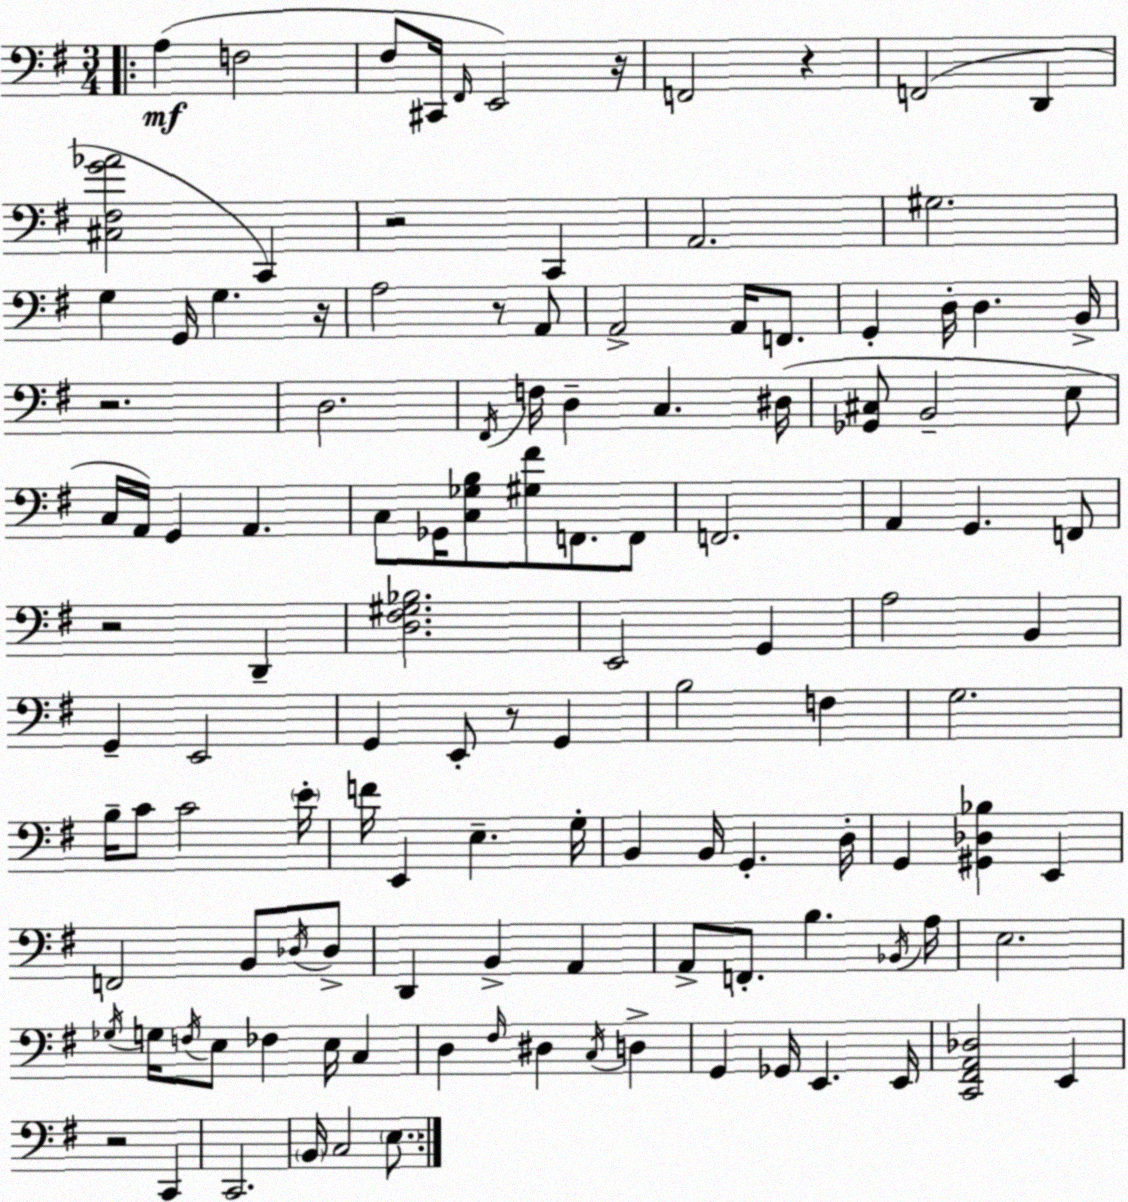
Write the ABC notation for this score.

X:1
T:
M:3/4
L:1/8
K:Em clef=bass
|: (!mf!A,2 =F,4 | F, ^C,,/2 {F,,/2} E,,4) z/2 | =F,,4 z2 | (=F,,4 D,,2 |
[^C,F,G_A]4 =C,,2) | z4 C,,2 | A,,6 | ^G,6 |
G,2 G,,/2 G,3 z/2 | A,4 z A,, | !accent!A,,4 A,,/2 =F,,3/2 | .G,,2 .D,/2 D,3 !accent!B,,/2 |
z6 | D,6 | {/F,,/2} =F,/2 !tenuto!D,2 C,3 (^D,/2 | [_G,,^C,] !tenuto!B,,4 E, |
C,/2 A,,/2) G,,2 A,,3 | C, _G,,/2 [C,_G,B,] [^G,F] =F,,3/2 =F,, | =F,,6 | A,,2 G,,3 =F,, |
z4 !tenuto!D,,2 | [D,F,^G,_B,]6 | E,,4 G,,2 | A,4 B,,2 |
!tenuto!G,,2 E,,4 | G,,2 .E,, z G,,2 | B,4 =F,2 | G,6 |
!tenuto!B,/2 C C4 .E/2 | =F/2 E,,2 !tenuto!E,3 .G,/2 | B,,2 B,,/2 .G,,3 .D,/2 | G,,2 [^G,,_D,_B,]2 E,,2 |
=F,,4 B,, {/_D,/2} !accent!_D, | D,,2 !accent!B,,2 A,,2 | !accent!A,, .=F,,3/2 B,3 {/_B,,/2} A,/2 | E,6 |
{/_G,/2} =G,/2 {/=F,/2} E, _F,2 E,/2 C,2 | D,2 {F,/2} ^D,2 {/C,/2} !accent!=D,2 | G,,2 _G,,/2 E,,3 E,,/2 | [C,,F,,A,,_D,]4 E,,2 |
z4 C,,2 | C,,6 | B,,/2 C,4 E,3/2 :|